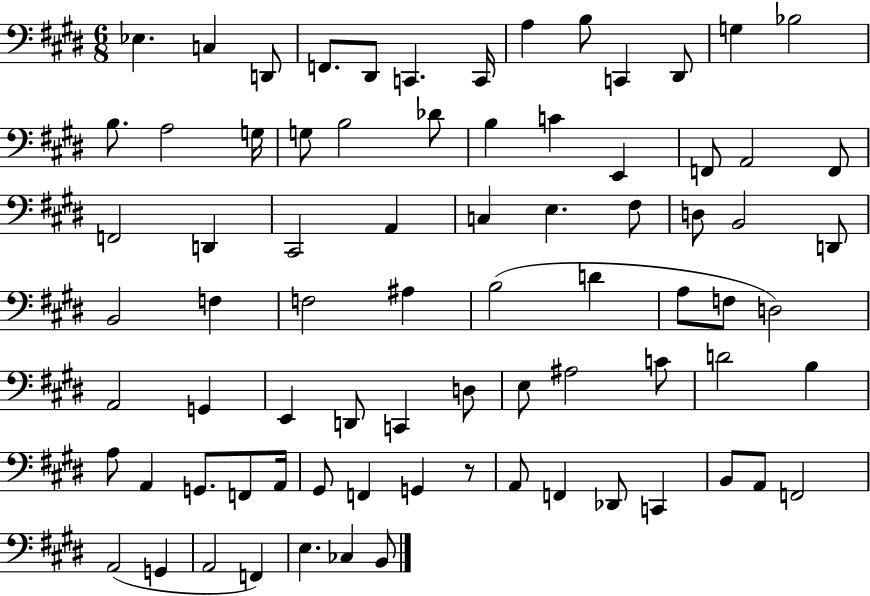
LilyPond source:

{
  \clef bass
  \numericTimeSignature
  \time 6/8
  \key e \major
  ees4. c4 d,8 | f,8. dis,8 c,4. c,16 | a4 b8 c,4 dis,8 | g4 bes2 | \break b8. a2 g16 | g8 b2 des'8 | b4 c'4 e,4 | f,8 a,2 f,8 | \break f,2 d,4 | cis,2 a,4 | c4 e4. fis8 | d8 b,2 d,8 | \break b,2 f4 | f2 ais4 | b2( d'4 | a8 f8 d2) | \break a,2 g,4 | e,4 d,8 c,4 d8 | e8 ais2 c'8 | d'2 b4 | \break a8 a,4 g,8. f,8 a,16 | gis,8 f,4 g,4 r8 | a,8 f,4 des,8 c,4 | b,8 a,8 f,2 | \break a,2( g,4 | a,2 f,4) | e4. ces4 b,8 | \bar "|."
}